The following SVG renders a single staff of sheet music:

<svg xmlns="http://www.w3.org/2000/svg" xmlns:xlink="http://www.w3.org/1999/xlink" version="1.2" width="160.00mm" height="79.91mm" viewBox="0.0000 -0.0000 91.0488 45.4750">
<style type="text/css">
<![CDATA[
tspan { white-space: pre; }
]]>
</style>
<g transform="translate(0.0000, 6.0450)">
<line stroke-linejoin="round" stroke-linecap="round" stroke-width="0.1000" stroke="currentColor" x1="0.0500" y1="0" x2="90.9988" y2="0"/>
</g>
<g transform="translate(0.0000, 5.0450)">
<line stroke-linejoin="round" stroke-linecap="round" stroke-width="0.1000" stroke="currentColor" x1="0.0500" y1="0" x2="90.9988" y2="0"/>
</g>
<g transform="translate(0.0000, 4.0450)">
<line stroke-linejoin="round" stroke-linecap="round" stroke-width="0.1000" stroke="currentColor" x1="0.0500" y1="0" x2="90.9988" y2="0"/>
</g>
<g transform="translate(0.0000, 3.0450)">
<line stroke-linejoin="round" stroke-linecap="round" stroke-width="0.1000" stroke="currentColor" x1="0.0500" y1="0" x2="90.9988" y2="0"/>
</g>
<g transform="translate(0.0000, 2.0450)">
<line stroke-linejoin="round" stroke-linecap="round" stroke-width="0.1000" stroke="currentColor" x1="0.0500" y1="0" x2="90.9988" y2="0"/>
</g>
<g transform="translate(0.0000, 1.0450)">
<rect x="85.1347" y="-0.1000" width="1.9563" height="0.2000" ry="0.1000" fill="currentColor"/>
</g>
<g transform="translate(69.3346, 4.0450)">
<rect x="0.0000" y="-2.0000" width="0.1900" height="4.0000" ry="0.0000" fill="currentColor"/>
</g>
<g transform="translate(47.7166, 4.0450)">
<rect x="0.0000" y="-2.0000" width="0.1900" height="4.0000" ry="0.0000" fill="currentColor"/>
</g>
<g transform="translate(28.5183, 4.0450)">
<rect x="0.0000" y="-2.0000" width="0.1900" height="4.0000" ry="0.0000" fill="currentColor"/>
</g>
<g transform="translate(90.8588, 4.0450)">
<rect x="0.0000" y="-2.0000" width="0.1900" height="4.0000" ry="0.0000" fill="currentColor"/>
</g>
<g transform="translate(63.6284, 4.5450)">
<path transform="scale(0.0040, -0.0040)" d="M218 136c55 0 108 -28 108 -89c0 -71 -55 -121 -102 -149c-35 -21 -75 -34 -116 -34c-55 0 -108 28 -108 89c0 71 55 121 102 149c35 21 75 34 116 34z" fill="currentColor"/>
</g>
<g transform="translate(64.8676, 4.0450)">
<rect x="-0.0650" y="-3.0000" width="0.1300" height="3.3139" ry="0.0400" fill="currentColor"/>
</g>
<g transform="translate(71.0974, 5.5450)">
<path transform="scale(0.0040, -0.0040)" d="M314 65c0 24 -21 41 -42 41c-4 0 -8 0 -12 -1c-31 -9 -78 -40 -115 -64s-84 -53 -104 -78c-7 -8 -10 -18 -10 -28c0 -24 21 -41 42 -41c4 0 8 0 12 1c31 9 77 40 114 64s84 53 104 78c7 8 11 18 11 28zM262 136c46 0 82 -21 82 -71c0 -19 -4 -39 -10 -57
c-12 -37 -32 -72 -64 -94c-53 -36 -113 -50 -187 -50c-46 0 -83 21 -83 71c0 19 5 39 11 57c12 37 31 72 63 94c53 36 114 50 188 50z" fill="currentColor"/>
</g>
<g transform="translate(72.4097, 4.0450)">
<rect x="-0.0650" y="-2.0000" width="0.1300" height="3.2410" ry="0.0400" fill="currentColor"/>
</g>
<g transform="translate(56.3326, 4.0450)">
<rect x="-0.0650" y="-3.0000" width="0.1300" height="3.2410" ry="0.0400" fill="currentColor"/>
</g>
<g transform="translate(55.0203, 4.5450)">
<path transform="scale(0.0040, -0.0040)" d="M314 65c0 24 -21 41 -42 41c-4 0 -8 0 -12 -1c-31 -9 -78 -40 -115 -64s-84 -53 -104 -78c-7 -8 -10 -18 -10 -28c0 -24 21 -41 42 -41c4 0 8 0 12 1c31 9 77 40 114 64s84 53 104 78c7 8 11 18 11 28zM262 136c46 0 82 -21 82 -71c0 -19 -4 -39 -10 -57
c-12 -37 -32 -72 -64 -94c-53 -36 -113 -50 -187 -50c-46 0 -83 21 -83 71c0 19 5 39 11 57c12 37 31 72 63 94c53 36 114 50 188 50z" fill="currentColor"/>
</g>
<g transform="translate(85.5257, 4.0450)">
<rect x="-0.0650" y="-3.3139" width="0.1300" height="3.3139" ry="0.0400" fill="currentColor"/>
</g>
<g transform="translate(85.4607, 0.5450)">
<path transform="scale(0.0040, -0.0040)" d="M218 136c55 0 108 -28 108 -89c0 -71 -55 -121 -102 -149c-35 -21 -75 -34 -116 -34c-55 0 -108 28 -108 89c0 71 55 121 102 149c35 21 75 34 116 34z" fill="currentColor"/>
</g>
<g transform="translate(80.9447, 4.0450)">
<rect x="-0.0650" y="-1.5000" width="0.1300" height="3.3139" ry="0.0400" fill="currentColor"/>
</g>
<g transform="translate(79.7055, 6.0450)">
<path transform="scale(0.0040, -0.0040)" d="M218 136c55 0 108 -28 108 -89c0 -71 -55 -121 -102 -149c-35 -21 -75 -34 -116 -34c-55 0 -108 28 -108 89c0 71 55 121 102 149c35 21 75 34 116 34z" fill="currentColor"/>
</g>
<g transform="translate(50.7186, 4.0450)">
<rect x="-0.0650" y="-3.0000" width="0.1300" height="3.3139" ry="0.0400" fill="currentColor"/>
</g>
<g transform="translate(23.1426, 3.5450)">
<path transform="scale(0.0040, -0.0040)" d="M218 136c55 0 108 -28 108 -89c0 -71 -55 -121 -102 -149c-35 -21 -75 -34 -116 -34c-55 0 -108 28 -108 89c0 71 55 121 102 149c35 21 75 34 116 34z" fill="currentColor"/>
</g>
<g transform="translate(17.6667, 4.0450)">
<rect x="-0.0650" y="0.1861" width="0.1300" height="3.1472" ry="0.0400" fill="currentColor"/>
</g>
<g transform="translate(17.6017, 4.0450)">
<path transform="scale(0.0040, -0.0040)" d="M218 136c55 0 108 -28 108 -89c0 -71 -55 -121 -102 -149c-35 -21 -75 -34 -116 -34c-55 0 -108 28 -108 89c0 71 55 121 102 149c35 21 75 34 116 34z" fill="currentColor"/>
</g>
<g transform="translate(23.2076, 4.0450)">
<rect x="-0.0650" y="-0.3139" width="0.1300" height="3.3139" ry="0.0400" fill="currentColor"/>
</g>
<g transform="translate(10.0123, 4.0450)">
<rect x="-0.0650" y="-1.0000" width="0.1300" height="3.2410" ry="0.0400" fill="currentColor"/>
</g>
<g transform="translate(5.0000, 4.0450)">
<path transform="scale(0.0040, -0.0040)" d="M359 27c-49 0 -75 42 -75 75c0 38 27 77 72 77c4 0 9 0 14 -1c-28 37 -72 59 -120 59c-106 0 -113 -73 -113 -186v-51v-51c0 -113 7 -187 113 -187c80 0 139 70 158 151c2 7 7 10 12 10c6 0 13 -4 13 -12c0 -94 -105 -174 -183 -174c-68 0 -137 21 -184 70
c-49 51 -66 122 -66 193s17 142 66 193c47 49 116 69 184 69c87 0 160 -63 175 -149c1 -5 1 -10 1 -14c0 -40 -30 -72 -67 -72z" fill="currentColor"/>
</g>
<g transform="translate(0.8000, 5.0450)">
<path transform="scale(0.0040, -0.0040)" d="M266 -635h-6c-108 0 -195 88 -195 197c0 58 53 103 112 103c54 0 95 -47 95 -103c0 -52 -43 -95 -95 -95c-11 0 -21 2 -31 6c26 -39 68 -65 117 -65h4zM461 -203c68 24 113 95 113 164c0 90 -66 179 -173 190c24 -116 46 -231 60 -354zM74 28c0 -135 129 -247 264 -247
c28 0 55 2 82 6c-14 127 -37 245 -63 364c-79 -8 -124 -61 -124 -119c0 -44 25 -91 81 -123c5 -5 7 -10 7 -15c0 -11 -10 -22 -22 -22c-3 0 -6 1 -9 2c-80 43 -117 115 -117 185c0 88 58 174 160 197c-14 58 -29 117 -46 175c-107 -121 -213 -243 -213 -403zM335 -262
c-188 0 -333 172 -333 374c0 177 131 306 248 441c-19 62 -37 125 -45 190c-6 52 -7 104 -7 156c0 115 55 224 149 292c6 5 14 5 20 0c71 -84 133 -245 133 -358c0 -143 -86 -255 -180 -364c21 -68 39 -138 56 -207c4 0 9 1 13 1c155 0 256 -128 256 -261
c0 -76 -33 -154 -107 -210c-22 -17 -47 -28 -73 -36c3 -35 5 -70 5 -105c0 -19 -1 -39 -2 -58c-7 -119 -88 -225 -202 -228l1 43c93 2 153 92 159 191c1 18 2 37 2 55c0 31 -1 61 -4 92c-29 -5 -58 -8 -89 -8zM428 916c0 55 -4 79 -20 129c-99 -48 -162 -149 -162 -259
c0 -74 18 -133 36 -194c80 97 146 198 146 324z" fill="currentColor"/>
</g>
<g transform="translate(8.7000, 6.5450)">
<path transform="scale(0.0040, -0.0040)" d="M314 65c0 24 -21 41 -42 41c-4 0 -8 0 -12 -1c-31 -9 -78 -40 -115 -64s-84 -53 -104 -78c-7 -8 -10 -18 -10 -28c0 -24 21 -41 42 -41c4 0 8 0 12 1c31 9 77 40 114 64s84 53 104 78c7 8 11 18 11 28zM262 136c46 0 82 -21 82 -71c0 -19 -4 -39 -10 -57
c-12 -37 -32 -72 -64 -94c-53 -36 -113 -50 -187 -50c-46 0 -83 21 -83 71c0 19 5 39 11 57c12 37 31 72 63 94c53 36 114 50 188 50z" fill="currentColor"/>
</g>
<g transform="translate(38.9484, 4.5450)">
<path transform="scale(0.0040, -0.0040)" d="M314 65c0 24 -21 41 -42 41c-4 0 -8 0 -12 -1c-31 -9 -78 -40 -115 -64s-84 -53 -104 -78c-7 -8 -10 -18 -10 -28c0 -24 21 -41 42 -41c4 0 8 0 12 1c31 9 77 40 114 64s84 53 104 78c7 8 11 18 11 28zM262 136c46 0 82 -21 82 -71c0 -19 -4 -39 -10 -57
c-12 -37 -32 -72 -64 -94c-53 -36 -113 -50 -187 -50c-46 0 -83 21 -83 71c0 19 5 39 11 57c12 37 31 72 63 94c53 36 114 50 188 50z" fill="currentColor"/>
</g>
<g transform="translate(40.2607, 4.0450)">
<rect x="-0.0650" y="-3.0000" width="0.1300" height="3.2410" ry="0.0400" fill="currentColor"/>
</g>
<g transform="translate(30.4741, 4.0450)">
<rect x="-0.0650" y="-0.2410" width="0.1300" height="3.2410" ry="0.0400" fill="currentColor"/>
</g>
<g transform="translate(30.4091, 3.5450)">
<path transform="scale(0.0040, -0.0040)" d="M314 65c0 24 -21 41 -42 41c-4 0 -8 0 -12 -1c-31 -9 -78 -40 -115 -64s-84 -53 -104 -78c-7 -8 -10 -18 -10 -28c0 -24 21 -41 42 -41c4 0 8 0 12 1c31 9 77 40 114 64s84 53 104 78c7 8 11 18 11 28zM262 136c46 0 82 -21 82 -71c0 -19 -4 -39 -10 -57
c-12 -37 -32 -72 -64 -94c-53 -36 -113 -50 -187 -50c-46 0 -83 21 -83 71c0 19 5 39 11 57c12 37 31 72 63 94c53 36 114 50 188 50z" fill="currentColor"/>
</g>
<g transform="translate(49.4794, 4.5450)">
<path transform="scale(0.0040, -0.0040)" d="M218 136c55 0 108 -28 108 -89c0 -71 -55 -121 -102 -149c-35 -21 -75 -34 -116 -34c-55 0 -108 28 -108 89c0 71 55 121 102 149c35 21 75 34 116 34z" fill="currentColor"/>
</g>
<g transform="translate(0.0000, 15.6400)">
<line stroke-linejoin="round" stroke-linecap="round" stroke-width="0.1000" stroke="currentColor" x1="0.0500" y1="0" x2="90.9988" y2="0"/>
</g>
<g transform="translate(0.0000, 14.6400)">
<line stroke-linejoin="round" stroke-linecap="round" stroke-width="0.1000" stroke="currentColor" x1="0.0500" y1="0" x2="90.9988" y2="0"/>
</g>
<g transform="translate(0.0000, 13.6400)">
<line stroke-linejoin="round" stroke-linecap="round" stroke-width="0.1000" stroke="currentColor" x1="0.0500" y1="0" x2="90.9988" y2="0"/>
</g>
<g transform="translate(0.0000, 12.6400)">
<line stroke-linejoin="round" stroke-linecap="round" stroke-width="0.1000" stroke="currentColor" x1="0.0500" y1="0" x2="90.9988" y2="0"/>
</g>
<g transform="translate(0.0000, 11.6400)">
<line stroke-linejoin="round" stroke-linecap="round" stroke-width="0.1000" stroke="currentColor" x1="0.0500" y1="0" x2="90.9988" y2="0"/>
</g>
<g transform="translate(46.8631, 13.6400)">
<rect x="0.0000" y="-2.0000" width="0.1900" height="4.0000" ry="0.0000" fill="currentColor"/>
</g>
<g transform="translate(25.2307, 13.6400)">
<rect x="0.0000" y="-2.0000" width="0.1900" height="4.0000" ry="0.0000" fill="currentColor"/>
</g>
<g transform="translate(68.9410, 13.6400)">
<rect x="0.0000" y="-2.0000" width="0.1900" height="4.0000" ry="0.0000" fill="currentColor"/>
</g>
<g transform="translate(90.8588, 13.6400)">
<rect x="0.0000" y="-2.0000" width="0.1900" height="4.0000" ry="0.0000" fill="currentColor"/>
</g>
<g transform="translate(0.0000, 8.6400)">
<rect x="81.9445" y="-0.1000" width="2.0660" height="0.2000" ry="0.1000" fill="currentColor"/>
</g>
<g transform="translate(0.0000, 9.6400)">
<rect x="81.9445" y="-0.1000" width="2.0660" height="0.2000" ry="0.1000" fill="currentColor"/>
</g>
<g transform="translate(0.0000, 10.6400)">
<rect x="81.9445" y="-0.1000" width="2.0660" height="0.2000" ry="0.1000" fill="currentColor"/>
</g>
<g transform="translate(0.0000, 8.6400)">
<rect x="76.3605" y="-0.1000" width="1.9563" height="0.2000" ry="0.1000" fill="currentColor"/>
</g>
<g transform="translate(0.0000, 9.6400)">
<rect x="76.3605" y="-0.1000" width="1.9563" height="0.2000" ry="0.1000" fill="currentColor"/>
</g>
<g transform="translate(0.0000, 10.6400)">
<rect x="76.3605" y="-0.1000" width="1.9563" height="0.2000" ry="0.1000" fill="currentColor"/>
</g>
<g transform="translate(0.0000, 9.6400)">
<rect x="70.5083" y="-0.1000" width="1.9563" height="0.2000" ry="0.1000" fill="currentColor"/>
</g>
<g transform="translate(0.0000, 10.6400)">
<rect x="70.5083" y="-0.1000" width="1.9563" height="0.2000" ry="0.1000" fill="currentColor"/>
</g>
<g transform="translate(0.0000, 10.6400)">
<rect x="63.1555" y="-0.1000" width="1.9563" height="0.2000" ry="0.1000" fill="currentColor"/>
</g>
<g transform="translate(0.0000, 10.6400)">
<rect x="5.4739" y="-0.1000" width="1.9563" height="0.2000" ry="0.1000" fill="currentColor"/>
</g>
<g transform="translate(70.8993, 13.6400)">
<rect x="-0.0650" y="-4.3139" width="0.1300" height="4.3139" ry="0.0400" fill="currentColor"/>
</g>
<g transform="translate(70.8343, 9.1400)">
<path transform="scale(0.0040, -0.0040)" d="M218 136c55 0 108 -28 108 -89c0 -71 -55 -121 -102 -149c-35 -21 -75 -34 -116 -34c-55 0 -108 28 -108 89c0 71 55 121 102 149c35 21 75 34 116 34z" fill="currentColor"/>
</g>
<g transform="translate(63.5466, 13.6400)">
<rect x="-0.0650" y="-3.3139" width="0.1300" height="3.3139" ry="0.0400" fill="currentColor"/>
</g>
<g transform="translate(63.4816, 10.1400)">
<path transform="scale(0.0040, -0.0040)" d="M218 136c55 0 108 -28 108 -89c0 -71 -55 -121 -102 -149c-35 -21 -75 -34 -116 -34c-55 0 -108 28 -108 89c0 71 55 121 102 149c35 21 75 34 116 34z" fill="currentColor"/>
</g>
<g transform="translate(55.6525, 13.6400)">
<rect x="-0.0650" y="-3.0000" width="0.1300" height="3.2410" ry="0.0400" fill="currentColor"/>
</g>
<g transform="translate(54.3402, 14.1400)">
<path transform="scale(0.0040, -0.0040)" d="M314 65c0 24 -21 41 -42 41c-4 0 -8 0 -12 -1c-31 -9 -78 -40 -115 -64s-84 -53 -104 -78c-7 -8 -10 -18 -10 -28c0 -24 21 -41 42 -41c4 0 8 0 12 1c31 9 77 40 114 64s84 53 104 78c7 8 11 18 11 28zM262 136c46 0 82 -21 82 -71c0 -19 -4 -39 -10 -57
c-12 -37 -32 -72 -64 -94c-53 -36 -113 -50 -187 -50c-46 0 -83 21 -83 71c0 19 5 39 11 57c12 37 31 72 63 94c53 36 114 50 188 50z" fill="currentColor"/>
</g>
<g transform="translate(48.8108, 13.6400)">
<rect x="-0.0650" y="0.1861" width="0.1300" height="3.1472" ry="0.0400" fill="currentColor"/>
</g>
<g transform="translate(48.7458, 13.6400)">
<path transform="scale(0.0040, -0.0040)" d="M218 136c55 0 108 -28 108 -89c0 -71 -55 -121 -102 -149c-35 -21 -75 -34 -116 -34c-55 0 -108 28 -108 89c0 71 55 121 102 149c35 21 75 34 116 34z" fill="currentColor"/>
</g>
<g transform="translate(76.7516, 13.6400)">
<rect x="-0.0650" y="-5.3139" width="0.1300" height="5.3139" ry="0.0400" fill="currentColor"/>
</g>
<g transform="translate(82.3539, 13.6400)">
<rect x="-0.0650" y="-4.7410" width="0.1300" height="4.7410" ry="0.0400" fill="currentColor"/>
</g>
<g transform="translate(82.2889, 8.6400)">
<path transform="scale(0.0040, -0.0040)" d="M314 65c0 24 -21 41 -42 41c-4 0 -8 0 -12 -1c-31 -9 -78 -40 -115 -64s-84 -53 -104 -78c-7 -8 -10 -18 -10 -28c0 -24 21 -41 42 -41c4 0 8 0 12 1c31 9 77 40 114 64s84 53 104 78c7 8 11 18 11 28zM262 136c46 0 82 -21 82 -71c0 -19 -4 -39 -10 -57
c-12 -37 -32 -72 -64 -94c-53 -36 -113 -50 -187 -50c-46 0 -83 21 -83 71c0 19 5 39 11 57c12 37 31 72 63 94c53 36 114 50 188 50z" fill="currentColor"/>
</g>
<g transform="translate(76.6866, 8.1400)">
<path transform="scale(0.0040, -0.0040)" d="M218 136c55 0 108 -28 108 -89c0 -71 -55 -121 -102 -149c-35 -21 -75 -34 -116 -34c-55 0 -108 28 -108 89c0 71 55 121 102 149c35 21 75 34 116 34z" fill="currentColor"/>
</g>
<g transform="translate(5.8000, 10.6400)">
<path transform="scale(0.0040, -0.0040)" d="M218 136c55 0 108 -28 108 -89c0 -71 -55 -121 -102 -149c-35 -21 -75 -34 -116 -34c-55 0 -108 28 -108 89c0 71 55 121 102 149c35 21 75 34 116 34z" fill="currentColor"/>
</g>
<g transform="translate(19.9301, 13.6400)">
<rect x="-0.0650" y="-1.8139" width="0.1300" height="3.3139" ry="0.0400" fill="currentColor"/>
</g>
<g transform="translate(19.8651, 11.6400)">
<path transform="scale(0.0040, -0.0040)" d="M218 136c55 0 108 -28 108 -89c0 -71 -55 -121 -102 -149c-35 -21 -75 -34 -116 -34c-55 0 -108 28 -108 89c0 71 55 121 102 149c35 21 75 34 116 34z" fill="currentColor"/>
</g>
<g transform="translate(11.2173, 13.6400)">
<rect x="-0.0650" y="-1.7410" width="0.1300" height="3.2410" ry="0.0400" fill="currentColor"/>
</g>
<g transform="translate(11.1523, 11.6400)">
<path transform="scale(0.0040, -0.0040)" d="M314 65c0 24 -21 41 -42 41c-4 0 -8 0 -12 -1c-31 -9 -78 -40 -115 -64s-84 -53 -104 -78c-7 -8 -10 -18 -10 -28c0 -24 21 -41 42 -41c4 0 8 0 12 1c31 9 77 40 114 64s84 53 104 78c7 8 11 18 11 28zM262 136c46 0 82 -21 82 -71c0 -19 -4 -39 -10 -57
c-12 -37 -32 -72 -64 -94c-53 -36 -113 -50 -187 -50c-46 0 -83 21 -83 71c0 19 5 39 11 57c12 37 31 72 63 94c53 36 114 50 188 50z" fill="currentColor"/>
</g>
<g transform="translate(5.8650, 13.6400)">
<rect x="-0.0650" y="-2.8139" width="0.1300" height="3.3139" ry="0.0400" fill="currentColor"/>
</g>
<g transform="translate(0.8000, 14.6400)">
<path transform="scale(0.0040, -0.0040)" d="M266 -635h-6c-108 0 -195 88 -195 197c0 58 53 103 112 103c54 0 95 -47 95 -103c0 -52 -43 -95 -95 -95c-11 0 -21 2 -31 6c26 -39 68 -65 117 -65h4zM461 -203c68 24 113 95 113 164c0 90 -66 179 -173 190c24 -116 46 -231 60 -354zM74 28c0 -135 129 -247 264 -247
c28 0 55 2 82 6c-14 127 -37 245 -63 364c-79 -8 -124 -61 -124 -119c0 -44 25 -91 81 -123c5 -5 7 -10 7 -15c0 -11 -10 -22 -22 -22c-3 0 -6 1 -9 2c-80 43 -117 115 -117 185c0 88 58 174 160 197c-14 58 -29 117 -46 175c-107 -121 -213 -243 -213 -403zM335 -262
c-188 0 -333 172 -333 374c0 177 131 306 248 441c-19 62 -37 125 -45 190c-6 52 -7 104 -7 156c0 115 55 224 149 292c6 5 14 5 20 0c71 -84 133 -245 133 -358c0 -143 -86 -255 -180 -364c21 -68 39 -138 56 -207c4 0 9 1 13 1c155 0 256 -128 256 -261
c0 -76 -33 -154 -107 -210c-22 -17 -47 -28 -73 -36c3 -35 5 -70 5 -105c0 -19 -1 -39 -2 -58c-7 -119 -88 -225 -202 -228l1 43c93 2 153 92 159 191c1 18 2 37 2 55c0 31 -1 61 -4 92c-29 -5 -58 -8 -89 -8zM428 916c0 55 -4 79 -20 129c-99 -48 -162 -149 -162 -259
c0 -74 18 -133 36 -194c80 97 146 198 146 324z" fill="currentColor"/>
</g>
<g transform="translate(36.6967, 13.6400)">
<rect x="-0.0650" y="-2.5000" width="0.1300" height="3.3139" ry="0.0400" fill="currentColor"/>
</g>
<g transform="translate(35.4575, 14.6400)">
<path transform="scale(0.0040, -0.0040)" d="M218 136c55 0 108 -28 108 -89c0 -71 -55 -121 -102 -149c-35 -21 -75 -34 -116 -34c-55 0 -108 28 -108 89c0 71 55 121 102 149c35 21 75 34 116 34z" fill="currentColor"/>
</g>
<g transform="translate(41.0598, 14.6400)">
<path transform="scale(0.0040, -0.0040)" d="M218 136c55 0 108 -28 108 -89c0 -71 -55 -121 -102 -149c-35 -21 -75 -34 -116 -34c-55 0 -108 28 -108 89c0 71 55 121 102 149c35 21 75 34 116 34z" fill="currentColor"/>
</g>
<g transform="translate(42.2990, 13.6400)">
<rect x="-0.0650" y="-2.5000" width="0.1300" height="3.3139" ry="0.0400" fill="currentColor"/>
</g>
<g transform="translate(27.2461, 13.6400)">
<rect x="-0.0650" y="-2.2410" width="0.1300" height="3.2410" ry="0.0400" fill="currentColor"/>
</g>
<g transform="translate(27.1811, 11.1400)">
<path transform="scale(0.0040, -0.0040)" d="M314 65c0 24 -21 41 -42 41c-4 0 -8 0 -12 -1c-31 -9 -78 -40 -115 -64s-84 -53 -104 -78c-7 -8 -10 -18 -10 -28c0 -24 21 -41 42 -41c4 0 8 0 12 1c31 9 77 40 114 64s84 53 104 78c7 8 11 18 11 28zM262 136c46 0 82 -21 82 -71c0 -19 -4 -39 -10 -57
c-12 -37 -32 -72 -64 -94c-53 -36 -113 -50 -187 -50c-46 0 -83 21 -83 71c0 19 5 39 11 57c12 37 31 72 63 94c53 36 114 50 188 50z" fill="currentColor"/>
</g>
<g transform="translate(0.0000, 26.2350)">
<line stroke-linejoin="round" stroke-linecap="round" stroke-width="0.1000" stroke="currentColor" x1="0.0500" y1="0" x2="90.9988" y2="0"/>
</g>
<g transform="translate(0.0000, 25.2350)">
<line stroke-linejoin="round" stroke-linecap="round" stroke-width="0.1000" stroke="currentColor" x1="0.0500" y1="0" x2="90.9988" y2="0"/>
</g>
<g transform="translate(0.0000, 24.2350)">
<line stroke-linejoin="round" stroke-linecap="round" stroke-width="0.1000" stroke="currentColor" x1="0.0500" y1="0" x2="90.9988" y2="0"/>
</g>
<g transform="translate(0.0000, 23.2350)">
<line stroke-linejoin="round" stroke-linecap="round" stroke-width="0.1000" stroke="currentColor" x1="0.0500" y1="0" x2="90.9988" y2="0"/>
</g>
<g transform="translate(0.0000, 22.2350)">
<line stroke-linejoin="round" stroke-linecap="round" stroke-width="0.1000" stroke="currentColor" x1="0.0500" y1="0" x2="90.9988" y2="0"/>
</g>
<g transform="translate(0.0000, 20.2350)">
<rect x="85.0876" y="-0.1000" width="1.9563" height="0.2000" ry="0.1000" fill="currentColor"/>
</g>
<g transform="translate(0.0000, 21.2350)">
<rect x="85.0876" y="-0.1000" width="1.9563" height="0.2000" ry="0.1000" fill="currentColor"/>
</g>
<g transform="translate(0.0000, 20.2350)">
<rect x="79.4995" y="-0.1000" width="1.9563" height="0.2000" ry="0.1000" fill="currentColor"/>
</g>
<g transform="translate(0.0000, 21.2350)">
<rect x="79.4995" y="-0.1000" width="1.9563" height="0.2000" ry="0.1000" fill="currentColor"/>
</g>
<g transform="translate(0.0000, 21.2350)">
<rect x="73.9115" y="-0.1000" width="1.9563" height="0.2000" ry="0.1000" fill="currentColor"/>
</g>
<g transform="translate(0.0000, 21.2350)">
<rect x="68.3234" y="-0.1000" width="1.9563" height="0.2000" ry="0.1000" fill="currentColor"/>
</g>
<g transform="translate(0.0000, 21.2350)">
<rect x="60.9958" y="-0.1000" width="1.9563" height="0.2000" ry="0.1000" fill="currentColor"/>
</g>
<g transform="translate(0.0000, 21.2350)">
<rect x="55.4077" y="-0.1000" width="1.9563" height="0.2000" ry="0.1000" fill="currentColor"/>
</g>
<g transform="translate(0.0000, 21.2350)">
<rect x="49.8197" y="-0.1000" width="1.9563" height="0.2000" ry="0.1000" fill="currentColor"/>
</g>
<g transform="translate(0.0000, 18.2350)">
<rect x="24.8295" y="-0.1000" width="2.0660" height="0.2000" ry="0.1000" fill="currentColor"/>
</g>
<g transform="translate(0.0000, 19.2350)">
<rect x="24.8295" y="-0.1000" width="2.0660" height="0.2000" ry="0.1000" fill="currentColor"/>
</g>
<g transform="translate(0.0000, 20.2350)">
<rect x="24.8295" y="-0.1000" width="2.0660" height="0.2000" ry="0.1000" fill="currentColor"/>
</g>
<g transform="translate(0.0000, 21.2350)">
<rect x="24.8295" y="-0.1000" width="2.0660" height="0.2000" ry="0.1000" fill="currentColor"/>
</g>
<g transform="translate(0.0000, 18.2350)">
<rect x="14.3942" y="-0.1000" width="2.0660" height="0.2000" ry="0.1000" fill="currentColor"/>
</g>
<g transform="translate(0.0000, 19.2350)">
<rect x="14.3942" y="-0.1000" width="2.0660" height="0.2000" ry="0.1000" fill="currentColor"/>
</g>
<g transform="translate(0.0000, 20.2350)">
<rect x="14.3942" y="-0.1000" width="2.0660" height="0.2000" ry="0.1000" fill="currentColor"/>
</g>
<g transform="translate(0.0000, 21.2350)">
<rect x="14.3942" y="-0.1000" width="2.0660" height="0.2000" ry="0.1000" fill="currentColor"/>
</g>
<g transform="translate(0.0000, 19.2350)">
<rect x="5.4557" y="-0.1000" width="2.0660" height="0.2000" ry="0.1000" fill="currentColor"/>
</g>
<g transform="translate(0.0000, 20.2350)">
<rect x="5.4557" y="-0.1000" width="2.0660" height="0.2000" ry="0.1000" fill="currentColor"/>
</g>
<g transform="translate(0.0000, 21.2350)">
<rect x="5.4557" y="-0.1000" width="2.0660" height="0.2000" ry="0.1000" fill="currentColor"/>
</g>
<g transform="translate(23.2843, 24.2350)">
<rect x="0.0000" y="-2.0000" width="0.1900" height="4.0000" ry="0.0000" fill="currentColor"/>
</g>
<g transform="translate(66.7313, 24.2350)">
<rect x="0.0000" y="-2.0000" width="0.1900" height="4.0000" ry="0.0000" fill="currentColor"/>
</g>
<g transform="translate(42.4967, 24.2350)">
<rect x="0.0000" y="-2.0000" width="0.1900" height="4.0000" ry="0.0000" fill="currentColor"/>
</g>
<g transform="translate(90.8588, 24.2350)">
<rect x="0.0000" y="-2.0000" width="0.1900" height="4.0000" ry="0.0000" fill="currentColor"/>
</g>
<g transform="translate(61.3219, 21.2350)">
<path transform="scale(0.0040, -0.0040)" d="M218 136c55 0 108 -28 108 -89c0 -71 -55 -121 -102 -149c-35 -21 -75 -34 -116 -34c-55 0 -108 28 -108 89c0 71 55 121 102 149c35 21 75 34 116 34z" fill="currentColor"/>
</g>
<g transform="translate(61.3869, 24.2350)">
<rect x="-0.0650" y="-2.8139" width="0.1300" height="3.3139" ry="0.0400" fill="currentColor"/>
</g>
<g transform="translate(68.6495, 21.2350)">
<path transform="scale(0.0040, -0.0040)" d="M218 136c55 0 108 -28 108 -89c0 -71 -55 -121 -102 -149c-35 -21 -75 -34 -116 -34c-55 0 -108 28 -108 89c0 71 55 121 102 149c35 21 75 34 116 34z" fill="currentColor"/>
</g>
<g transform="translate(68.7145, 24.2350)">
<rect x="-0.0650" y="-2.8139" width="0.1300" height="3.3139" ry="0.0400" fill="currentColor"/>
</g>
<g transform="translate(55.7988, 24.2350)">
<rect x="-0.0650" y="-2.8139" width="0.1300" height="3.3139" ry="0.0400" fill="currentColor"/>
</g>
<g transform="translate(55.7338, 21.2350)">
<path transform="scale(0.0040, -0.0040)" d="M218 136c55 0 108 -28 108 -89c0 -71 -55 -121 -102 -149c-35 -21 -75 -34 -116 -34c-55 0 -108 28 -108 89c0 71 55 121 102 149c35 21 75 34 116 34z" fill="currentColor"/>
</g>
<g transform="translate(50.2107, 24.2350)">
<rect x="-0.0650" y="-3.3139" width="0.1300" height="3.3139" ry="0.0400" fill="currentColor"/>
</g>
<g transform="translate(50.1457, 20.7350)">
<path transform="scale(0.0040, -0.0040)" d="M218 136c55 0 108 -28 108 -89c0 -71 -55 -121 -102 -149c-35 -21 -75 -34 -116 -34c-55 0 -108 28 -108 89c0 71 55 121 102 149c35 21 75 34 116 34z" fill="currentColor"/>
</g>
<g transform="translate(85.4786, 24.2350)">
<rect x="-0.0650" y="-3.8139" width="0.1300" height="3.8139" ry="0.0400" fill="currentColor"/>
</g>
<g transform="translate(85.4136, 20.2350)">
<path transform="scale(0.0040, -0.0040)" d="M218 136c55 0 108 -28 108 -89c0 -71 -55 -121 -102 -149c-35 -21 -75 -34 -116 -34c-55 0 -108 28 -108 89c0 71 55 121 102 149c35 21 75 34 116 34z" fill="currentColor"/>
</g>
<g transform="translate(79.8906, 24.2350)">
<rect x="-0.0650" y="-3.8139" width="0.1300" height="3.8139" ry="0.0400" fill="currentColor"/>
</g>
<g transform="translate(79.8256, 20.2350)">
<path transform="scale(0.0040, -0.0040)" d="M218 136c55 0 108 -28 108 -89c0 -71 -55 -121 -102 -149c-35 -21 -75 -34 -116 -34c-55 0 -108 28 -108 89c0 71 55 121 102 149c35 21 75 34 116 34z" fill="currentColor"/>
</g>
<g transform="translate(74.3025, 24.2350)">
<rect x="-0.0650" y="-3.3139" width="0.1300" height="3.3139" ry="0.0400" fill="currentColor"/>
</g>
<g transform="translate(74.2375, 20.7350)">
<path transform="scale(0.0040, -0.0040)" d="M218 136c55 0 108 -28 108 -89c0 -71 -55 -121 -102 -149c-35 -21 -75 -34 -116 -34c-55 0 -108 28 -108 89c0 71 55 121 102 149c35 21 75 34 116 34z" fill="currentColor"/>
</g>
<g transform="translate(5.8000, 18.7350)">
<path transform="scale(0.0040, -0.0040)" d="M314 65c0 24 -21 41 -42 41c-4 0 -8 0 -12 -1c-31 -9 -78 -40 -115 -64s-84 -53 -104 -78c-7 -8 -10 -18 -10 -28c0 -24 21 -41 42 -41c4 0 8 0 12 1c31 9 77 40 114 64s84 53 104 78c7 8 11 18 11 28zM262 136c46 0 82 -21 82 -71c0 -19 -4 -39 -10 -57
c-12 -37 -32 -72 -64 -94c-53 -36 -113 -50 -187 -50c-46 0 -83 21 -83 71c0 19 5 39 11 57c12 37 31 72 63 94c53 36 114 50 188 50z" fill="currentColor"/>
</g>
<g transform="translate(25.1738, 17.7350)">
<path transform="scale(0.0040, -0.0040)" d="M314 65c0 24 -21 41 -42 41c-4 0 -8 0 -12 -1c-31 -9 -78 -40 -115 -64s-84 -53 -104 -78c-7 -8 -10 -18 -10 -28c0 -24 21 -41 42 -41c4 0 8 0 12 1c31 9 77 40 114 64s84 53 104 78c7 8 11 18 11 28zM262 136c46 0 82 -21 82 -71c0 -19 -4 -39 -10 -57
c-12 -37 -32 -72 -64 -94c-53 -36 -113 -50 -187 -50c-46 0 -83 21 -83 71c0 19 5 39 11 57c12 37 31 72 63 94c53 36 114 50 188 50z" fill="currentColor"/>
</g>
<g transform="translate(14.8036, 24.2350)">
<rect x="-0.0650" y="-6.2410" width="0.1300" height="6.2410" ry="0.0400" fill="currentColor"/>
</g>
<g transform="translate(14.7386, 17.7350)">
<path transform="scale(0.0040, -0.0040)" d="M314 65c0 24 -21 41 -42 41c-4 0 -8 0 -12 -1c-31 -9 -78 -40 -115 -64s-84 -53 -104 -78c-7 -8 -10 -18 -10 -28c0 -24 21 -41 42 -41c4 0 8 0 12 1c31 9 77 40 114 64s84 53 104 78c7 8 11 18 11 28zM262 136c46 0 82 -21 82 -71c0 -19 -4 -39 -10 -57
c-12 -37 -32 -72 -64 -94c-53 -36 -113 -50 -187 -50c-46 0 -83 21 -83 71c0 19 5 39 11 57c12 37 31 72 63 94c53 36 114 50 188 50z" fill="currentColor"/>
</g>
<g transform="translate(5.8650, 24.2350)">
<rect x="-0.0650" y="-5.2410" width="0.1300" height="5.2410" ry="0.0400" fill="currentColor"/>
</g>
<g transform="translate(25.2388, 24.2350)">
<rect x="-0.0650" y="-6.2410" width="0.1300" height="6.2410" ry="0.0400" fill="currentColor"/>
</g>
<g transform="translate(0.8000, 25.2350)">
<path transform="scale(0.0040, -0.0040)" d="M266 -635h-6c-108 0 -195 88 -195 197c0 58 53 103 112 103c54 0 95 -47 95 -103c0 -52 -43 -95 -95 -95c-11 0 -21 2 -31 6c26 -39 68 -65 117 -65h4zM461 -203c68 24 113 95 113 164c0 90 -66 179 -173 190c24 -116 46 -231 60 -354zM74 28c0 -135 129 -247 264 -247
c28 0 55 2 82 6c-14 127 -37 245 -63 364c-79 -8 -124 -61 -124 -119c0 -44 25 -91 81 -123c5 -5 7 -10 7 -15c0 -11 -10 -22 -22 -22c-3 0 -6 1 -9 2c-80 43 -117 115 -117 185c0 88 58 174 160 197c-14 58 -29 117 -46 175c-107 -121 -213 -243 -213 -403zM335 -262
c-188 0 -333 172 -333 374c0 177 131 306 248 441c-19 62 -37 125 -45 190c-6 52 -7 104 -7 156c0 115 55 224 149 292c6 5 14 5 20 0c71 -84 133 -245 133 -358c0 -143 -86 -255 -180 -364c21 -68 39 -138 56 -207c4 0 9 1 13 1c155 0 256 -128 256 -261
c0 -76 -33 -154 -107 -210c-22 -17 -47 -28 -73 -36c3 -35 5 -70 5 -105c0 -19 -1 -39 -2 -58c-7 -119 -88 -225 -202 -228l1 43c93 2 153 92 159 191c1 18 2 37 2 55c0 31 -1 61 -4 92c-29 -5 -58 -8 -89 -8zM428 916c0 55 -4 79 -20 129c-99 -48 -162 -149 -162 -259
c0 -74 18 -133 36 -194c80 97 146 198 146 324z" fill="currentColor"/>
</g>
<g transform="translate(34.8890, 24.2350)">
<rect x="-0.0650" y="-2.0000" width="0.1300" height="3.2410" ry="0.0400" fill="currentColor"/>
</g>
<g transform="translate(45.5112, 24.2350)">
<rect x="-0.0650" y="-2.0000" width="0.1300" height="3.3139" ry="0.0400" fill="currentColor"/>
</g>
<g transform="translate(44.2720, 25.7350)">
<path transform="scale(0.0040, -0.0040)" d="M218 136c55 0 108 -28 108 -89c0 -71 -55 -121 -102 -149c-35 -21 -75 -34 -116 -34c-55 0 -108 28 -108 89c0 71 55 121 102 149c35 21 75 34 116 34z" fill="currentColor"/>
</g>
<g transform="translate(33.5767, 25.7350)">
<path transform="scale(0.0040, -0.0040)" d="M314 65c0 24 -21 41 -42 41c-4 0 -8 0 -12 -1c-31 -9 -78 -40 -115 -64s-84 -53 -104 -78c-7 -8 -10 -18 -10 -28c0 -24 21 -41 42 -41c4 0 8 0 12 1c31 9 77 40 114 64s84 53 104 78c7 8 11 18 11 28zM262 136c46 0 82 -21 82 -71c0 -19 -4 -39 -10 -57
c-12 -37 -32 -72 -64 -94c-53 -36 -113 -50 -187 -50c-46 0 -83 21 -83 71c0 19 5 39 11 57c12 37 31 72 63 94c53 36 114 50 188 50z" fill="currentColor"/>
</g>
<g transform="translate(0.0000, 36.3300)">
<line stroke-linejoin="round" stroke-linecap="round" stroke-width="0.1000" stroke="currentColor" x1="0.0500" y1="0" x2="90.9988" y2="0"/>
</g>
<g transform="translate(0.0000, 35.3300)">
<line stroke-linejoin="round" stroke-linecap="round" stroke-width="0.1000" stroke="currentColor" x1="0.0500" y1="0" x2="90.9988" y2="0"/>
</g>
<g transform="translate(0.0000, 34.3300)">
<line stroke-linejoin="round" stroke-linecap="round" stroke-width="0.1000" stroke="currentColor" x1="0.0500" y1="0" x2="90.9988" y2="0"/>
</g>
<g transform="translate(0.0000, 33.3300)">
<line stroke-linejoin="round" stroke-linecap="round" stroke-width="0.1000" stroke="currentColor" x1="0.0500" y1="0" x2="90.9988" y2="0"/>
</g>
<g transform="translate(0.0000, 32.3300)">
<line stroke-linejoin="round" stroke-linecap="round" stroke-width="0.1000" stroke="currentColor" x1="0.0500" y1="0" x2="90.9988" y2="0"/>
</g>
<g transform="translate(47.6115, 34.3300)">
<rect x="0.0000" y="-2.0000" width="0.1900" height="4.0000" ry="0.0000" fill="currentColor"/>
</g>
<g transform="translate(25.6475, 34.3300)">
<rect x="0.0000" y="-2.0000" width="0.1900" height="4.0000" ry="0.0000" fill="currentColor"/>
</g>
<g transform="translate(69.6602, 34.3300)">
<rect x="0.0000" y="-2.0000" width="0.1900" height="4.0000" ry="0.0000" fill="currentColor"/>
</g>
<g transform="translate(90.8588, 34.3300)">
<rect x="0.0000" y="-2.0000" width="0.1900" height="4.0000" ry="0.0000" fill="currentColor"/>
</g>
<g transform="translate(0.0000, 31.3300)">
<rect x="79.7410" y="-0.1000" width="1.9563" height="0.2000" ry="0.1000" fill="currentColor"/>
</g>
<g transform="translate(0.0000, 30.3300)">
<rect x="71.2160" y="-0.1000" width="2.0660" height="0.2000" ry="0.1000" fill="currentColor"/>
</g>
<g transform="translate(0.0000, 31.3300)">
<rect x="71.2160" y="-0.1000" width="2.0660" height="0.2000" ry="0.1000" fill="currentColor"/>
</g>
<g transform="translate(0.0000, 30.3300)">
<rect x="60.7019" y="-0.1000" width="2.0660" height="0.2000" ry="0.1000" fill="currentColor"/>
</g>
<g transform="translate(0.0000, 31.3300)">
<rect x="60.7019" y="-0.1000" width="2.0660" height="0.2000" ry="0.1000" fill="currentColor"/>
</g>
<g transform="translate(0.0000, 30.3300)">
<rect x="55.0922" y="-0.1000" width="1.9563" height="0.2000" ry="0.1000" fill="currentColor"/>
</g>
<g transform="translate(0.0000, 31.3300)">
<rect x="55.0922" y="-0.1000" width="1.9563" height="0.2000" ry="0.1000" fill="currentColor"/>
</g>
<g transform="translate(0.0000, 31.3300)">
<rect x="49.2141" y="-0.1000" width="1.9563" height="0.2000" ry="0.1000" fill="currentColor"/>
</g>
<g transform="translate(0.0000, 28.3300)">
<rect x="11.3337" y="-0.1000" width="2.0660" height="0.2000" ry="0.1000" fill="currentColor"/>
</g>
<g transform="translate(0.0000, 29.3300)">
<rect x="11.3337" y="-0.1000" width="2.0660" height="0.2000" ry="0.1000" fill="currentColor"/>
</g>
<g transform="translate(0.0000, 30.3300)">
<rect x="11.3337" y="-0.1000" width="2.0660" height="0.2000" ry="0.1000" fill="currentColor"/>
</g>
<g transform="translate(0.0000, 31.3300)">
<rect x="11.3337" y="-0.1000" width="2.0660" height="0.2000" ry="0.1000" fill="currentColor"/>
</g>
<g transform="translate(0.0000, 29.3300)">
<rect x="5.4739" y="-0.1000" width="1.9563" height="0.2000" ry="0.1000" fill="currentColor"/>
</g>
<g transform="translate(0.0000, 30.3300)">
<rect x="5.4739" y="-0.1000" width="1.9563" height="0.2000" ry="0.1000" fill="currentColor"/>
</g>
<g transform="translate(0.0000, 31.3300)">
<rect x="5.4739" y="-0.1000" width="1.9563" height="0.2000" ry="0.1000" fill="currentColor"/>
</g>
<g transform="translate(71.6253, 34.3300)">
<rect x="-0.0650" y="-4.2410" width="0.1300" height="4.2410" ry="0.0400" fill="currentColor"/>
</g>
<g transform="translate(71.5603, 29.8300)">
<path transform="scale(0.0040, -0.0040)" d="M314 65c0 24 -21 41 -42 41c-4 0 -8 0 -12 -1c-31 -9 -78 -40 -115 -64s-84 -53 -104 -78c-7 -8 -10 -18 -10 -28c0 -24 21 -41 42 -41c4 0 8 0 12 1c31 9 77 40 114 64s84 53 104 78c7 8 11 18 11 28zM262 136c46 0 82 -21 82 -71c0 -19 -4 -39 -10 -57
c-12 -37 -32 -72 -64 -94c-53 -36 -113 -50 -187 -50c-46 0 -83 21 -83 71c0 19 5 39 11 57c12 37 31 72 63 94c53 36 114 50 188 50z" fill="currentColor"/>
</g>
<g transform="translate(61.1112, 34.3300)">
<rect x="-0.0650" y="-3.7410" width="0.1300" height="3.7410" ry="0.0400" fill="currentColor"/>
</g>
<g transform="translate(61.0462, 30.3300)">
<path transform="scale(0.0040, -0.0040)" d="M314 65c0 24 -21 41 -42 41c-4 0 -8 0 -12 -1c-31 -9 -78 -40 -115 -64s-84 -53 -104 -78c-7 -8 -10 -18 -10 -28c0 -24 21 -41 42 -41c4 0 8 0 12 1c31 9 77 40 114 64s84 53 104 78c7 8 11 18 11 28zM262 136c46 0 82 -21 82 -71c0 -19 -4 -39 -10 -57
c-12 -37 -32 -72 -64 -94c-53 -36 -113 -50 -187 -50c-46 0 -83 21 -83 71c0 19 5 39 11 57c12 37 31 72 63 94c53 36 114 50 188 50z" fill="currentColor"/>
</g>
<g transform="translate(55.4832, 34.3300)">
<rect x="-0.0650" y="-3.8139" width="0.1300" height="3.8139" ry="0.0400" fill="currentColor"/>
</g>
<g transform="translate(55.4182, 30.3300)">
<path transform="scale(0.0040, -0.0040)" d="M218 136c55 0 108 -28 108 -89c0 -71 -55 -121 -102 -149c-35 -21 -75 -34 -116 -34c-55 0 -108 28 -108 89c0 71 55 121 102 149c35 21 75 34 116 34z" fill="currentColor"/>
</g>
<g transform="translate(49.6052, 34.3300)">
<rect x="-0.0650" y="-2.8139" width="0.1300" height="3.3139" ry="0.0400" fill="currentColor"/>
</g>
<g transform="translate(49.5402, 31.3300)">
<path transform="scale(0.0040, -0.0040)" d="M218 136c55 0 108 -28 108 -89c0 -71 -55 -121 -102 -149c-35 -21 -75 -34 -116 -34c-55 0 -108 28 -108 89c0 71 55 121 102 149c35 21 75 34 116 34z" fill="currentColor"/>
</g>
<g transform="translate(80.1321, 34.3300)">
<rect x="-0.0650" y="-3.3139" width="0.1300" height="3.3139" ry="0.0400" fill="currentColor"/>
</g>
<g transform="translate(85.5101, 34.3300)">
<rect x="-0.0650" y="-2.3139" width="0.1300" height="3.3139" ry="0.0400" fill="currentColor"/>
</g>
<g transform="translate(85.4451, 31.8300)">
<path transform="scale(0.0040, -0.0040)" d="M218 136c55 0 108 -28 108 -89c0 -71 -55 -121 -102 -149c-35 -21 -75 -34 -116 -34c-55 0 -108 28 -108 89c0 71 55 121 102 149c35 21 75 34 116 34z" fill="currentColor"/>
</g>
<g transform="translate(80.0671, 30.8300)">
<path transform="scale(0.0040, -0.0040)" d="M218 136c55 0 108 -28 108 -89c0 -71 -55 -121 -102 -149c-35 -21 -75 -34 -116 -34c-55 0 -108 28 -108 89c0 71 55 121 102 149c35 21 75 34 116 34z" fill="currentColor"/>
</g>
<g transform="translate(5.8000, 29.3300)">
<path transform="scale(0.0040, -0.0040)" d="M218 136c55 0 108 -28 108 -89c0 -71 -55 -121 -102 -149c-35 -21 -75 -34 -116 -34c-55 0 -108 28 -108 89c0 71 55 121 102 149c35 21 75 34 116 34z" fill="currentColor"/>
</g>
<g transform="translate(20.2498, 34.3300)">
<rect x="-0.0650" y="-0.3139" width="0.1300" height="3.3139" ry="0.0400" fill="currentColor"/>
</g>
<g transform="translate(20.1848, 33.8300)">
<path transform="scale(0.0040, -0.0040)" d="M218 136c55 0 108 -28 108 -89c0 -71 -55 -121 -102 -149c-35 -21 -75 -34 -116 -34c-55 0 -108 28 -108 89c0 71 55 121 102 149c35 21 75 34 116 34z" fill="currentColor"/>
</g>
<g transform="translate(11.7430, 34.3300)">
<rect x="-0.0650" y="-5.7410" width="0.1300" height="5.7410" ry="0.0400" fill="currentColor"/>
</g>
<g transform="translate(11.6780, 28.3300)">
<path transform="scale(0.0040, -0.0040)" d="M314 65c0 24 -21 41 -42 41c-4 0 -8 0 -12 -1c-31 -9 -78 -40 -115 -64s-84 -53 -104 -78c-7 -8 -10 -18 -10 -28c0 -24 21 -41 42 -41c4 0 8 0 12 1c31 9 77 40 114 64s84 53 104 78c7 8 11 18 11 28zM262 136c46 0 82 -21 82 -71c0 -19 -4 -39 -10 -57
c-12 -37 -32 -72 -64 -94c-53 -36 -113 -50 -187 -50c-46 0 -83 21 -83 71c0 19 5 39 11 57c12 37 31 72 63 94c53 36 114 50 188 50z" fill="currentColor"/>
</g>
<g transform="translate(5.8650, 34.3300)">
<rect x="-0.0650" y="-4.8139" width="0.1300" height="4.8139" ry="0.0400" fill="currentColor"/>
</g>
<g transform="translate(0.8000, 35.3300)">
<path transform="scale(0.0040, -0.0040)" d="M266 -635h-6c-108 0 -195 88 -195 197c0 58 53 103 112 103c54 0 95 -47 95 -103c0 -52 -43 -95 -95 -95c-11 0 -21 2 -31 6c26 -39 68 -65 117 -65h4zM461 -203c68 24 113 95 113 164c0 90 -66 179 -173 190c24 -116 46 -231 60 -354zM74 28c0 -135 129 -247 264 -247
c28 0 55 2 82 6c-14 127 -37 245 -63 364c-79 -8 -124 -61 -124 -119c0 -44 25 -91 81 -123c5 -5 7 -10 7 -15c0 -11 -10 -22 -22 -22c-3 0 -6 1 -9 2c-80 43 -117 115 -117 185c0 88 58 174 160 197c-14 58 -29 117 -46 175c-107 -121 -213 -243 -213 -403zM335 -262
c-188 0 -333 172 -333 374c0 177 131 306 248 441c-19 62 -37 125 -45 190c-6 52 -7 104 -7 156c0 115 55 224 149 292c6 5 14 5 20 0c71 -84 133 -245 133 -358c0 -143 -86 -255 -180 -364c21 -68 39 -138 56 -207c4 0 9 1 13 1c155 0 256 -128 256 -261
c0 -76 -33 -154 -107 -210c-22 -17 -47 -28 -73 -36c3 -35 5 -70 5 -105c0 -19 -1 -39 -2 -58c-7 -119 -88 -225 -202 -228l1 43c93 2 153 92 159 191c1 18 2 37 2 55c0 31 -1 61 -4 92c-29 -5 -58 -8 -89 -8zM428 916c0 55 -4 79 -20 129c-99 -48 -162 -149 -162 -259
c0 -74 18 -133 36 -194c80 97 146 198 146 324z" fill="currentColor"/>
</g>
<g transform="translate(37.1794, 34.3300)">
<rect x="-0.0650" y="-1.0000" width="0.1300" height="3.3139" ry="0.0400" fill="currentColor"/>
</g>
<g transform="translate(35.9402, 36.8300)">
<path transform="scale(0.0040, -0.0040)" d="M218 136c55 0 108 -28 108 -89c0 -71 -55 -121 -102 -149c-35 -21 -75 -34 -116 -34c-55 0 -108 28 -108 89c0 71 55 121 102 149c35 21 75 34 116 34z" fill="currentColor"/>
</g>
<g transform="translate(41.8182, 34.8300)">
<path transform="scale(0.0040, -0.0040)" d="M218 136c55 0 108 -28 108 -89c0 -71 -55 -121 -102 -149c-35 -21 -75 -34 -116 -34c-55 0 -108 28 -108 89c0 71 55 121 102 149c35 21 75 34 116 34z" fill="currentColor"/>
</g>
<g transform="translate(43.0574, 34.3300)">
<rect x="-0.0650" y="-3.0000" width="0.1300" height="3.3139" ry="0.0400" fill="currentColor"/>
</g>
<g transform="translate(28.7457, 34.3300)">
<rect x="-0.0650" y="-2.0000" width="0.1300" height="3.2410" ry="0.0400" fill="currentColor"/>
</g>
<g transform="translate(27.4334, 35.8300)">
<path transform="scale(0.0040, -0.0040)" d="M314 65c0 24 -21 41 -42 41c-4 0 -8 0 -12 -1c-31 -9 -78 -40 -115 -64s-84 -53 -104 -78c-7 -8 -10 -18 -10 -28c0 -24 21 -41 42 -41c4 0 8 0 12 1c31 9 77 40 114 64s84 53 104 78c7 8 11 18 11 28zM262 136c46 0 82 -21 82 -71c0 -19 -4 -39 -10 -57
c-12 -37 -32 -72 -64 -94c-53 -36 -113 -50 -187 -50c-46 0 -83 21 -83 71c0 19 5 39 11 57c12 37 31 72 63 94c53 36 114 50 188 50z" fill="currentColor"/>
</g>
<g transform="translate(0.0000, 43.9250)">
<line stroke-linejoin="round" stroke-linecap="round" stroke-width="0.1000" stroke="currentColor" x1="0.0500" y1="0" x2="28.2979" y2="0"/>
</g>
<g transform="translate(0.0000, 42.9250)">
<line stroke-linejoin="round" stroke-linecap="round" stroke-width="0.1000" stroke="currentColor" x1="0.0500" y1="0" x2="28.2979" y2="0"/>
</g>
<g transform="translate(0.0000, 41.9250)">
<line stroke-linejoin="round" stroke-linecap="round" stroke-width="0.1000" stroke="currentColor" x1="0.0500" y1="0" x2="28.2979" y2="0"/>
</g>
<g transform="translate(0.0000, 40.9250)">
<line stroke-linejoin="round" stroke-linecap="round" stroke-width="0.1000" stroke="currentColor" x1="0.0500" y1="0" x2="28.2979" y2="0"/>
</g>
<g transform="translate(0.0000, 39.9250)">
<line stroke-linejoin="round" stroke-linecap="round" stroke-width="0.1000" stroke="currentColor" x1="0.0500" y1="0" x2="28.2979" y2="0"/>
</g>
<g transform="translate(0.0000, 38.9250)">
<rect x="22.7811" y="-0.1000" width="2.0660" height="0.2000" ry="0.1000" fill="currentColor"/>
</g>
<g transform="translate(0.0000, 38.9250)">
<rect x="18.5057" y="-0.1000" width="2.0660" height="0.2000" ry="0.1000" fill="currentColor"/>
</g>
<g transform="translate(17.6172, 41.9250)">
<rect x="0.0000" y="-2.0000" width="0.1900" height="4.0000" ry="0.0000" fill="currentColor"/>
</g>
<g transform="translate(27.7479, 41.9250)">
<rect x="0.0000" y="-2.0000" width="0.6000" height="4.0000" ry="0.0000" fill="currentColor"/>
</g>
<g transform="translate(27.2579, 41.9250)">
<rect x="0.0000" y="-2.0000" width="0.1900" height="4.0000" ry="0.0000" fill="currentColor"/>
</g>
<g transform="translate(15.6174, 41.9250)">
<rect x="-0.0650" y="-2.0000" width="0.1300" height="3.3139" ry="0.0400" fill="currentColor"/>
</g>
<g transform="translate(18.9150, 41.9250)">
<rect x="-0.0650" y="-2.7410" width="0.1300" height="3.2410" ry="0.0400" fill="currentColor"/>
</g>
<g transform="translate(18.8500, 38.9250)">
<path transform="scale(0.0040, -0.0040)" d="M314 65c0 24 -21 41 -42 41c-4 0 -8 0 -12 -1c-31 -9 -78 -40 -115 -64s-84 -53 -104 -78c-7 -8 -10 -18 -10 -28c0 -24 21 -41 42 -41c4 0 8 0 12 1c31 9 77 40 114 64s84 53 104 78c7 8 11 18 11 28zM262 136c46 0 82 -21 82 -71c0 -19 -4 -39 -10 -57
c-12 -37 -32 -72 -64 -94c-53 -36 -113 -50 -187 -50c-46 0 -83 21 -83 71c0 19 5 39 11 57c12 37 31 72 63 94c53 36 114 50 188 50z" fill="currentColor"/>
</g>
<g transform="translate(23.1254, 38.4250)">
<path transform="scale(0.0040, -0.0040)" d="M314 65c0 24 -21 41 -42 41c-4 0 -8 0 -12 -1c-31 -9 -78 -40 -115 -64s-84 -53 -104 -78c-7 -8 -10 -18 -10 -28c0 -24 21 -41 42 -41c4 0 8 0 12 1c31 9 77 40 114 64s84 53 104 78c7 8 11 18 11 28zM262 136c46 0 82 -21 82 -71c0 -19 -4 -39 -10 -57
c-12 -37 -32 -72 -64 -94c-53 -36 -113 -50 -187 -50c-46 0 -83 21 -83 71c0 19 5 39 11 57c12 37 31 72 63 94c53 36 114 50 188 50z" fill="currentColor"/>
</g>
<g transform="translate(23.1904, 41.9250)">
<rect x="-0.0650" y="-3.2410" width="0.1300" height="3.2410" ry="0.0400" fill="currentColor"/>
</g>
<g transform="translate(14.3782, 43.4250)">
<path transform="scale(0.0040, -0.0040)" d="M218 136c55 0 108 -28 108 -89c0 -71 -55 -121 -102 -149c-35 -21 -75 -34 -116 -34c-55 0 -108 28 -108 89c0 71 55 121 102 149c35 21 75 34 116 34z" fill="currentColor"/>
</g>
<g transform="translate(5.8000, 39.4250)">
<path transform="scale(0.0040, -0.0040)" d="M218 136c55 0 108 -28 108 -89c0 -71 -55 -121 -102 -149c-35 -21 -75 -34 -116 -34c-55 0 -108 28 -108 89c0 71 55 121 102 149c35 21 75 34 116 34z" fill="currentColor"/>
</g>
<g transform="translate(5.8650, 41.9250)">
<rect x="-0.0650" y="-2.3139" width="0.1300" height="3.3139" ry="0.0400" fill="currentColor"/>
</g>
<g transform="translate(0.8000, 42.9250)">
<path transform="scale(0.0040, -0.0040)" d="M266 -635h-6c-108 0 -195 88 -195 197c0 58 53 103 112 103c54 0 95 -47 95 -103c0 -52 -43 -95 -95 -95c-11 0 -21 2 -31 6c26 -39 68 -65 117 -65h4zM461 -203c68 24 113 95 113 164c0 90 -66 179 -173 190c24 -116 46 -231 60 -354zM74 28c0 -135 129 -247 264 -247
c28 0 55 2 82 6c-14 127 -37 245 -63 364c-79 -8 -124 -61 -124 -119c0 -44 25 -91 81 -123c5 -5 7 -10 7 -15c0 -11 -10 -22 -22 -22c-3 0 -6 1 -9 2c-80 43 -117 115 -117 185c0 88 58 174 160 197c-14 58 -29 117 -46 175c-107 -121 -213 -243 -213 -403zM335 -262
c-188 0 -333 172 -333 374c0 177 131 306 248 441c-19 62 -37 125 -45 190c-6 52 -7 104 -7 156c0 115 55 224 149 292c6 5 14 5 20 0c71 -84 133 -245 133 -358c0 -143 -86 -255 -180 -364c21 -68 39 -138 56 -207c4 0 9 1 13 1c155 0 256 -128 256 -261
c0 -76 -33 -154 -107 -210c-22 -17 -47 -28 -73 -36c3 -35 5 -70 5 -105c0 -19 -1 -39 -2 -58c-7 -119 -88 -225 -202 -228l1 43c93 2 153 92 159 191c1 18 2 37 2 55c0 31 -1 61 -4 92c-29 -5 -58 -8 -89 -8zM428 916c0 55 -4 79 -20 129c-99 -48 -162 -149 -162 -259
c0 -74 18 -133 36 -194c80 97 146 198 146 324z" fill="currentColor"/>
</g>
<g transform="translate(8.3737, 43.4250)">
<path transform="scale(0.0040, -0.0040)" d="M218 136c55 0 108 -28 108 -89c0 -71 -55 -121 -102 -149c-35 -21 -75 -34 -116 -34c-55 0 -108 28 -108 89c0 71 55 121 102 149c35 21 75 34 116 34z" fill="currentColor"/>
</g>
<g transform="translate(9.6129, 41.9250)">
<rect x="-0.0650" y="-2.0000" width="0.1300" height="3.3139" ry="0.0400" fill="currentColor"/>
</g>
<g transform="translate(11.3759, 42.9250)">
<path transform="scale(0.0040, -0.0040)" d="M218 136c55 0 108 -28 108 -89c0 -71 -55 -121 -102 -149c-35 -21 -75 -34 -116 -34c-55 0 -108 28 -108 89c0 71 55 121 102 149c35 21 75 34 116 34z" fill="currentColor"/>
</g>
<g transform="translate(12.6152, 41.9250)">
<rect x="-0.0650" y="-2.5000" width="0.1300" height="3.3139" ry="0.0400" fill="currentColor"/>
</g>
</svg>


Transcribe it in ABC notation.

X:1
T:
M:C
L:1/8
K:C
D4 B2 c2 | c4 A4 | A2 A4 A2 | F4 E2 b2 |
a2 f4 f2 | g4 G2 G2 | B2 A4 b2 | d'2 f'2 e'4 |
f'4 a'4 | a'4 F4 | F2 b2 a2 a2 | a2 b2 c'2 c'2 |
e'2 g'4 c2 | F4 D2 A2 | a2 c'2 c'4 | d'4 b2 g2 |
g2 F2 G2 F2 | a4 b4 |]